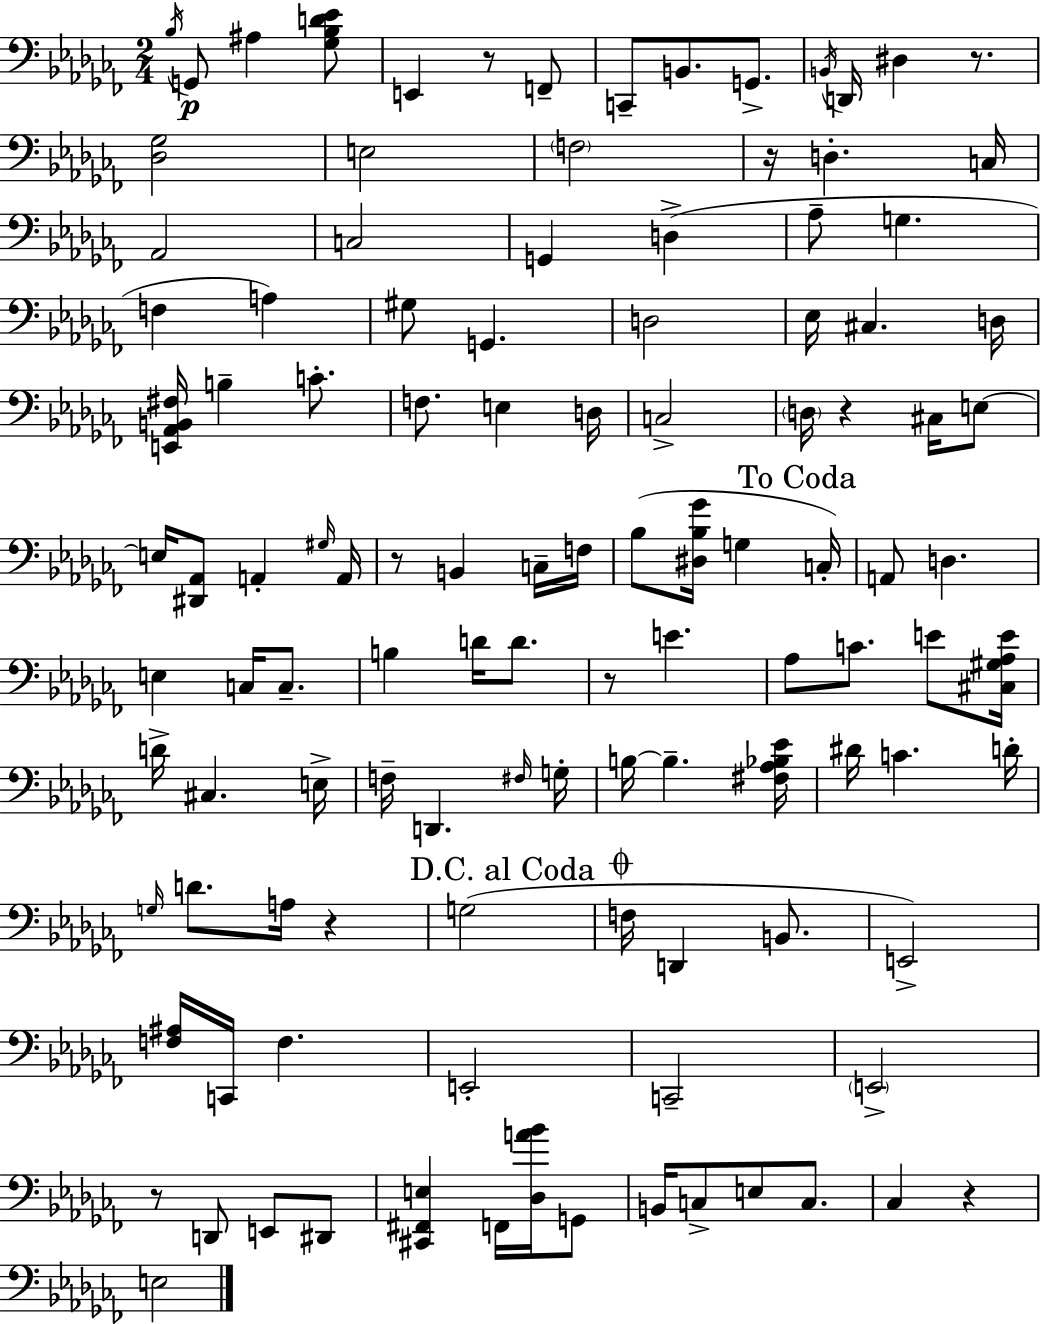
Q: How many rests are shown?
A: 9